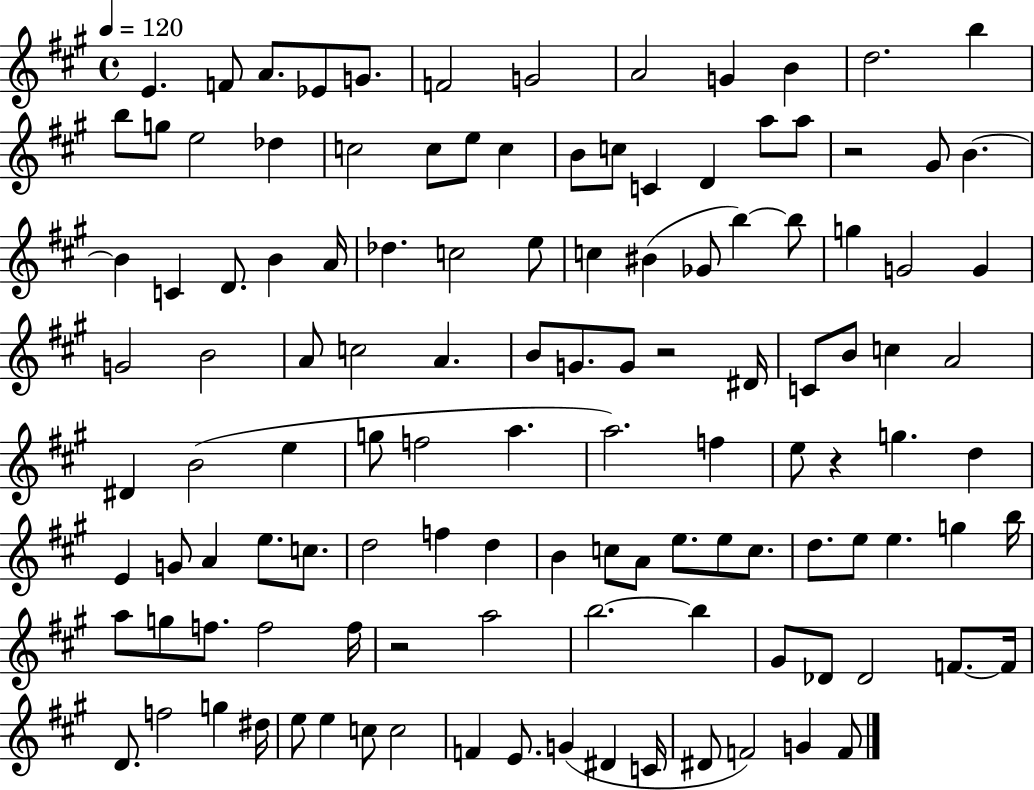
E4/q. F4/e A4/e. Eb4/e G4/e. F4/h G4/h A4/h G4/q B4/q D5/h. B5/q B5/e G5/e E5/h Db5/q C5/h C5/e E5/e C5/q B4/e C5/e C4/q D4/q A5/e A5/e R/h G#4/e B4/q. B4/q C4/q D4/e. B4/q A4/s Db5/q. C5/h E5/e C5/q B#4/q Gb4/e B5/q B5/e G5/q G4/h G4/q G4/h B4/h A4/e C5/h A4/q. B4/e G4/e. G4/e R/h D#4/s C4/e B4/e C5/q A4/h D#4/q B4/h E5/q G5/e F5/h A5/q. A5/h. F5/q E5/e R/q G5/q. D5/q E4/q G4/e A4/q E5/e. C5/e. D5/h F5/q D5/q B4/q C5/e A4/e E5/e. E5/e C5/e. D5/e. E5/e E5/q. G5/q B5/s A5/e G5/e F5/e. F5/h F5/s R/h A5/h B5/h. B5/q G#4/e Db4/e Db4/h F4/e. F4/s D4/e. F5/h G5/q D#5/s E5/e E5/q C5/e C5/h F4/q E4/e. G4/q D#4/q C4/s D#4/e F4/h G4/q F4/e